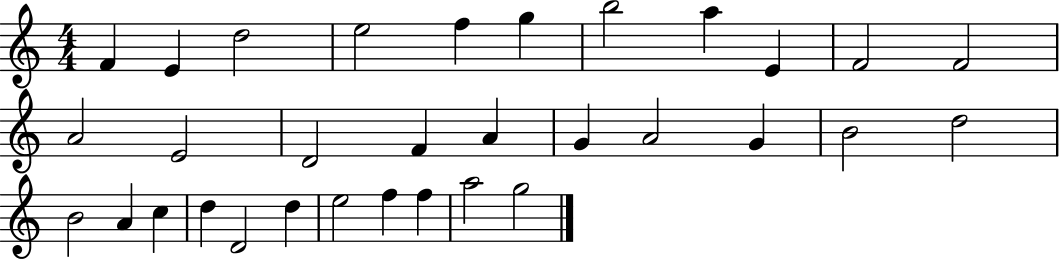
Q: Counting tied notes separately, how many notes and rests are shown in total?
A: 32